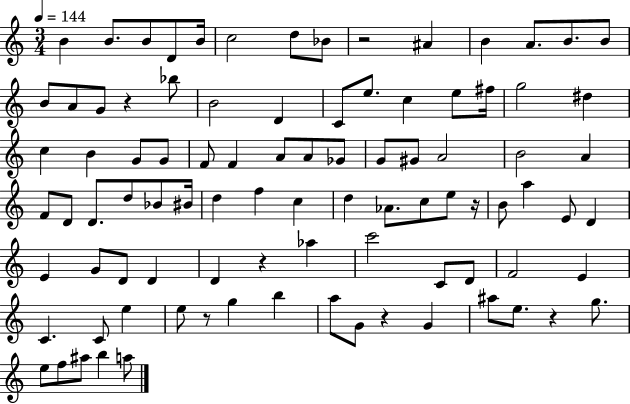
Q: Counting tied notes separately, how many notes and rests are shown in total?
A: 92